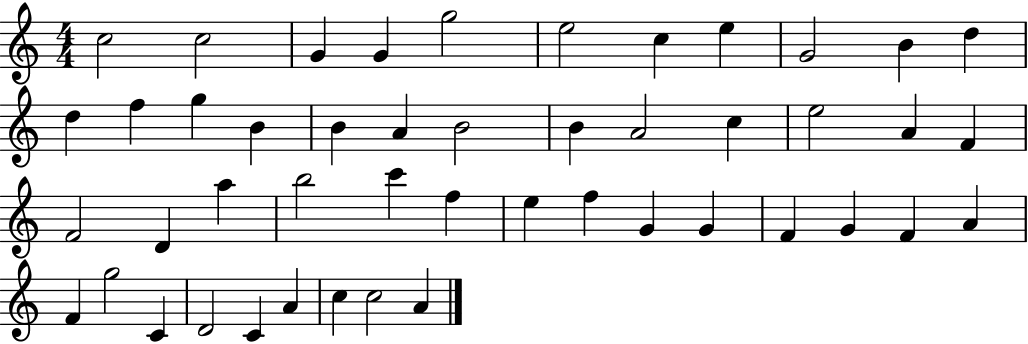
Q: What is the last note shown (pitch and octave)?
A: A4